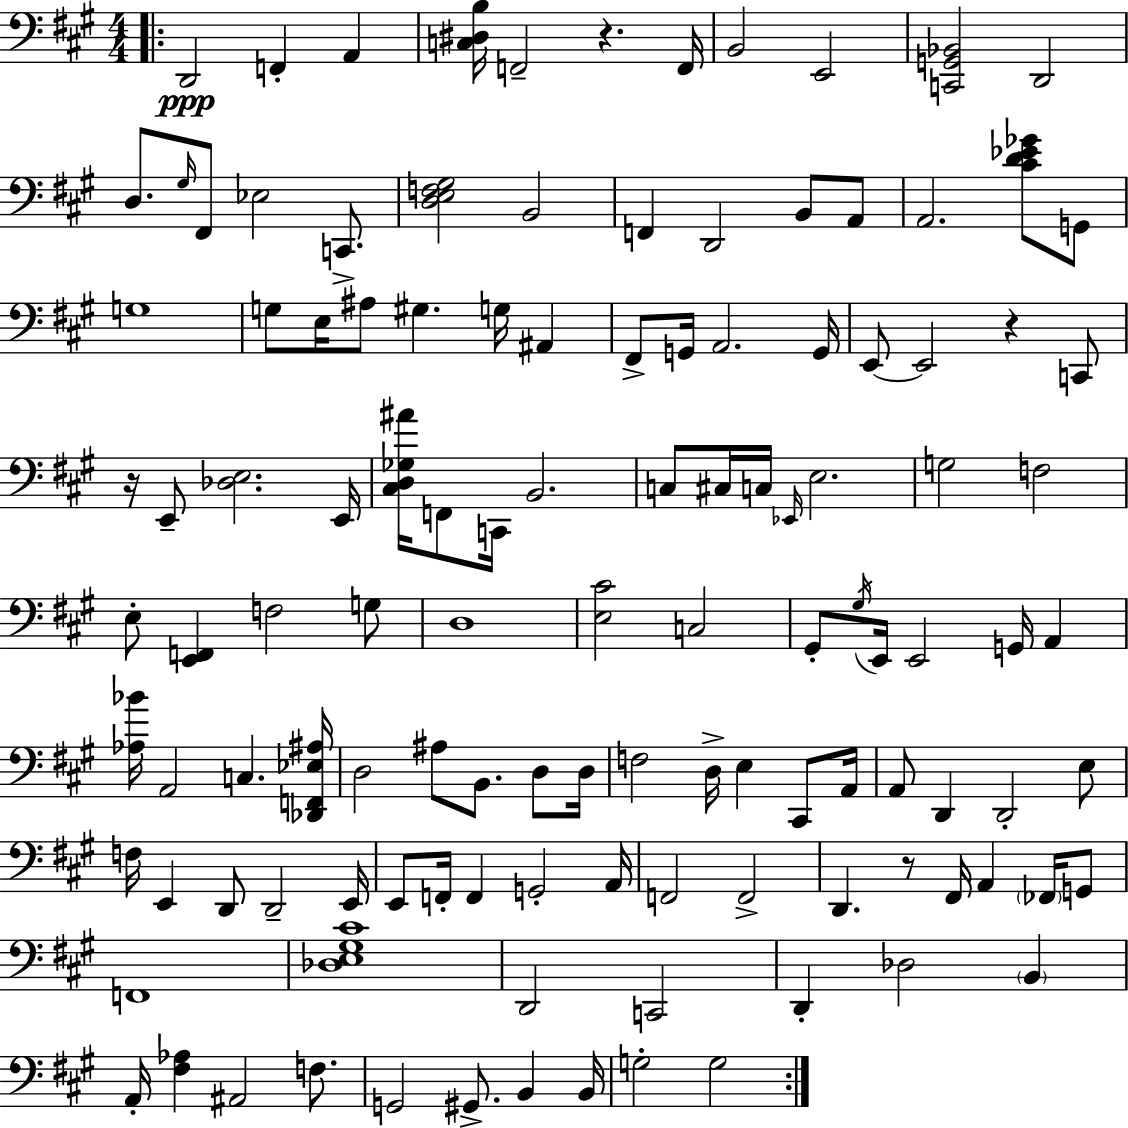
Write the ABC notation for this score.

X:1
T:
M:4/4
L:1/8
K:A clef=bass
|: !ppp!D,,4 .=F,,2 A,,2 | [=C,^D,B,]/2 !tenuto!=F,,4 z3 =F,,/2 | B,,4 E,,4 | [=C,,=G,,_B,,]4 D,,4 |
D,3/2 {G,/2} F,, _E,4 !accent!=C,,3/2 | [D,E,=F,G,]4 B,,4 | =F,,2 D,,4 B,, A,, | A,,6 [CD_E_G] =G,, |
=G,8 | =G, E,/2 ^A, ^G,3 =G,/2 ^A,,2 | !accent!F,, =G,,/2 A,,6 =G,,/2 | E,,- E,,4 z2 =C,, |
z/2 !tenuto!E,, [_D,E,]6 E,,/2 | [C,D,_G,^A]/2 =F,, =C,,/2 B,,6 | =C, ^C,/2 =C,/2 {_E,,/2} =E,6 | =G,4 =F,4 |
.E, [E,,=F,,]2 =F,4 =G, | D,8 | [E,C]4 =C,4 | .G,, {/G,/2} E,,/2 E,,4 =G,,/2 A,,2 |
[_A,_B]/2 =A,,4 =C,3 [_D,,=F,,_E,^A,]/2 | D,4 ^A, B,,3/2 D, D,/2 | =F,4 !accent!D,/2 E,2 C,, A,,/2 | A,, D,,2 .D,,4 E, |
=F,/2 E,,2 D,, !tenuto!D,,4 E,,/2 | E,, .=F,,/2 =F,,2 .=G,,4 A,,/2 | =F,,4 !accent!=F,,4 | D,,3 z F,,/2 A,,2 _F,,/2 =G,, |
=F,,8 | [_D,E,G,C]8 | D,,4 =C,,4 | .D,,2 _D,4 B,,2 |
.A,,/2 [F,_A,]2 ^A,,4 =F,3/2 | =G,,4 !accent!^G,,3/2 B,,2 B,,/2 | .=G,4 =G,4 :|